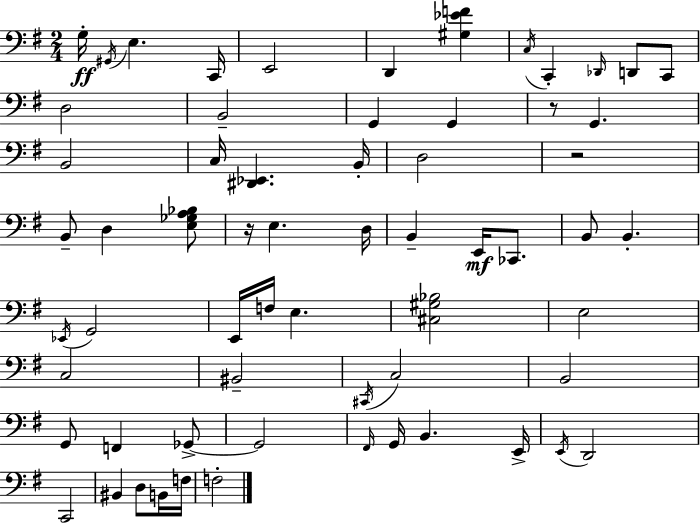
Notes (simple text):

G3/s {G#2/s} E3/q. C2/s E2/h D2/q [G#3,Eb4,F4]/q {C3/s} C2/q {Db2/s} D2/e C2/e D3/h B2/h G2/q G2/q R/e G2/q. B2/h C3/s [D#2,Eb2]/q. B2/s D3/h R/h B2/e D3/q [E3,Gb3,A3,Bb3]/e R/s E3/q. D3/s B2/q E2/s Cb2/e. B2/e B2/q. {Eb2/s} G2/h E2/s F3/s E3/q. [C#3,G#3,Bb3]/h E3/h C3/h B#2/h {C#2/s} C3/h B2/h G2/e F2/q Gb2/e Gb2/h {F#2/s} G2/s B2/q. E2/s {E2/s} D2/h C2/h B#2/q D3/e B2/s F3/s F3/h